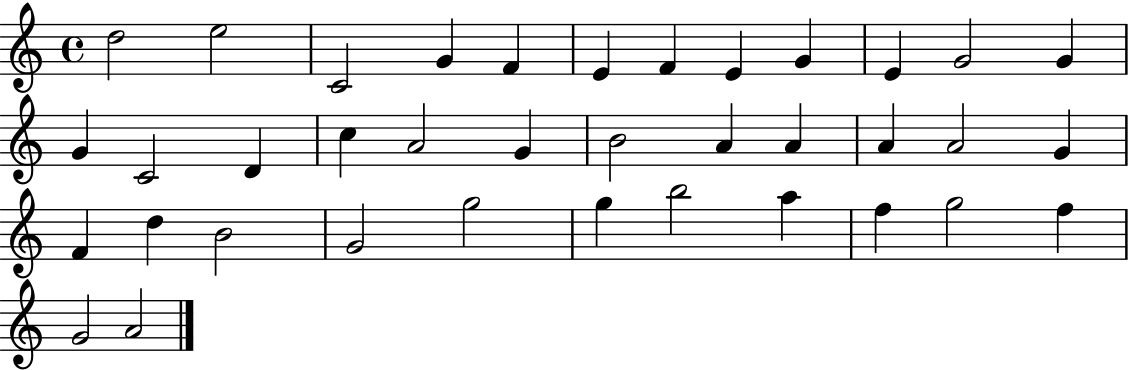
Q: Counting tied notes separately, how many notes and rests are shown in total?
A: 37